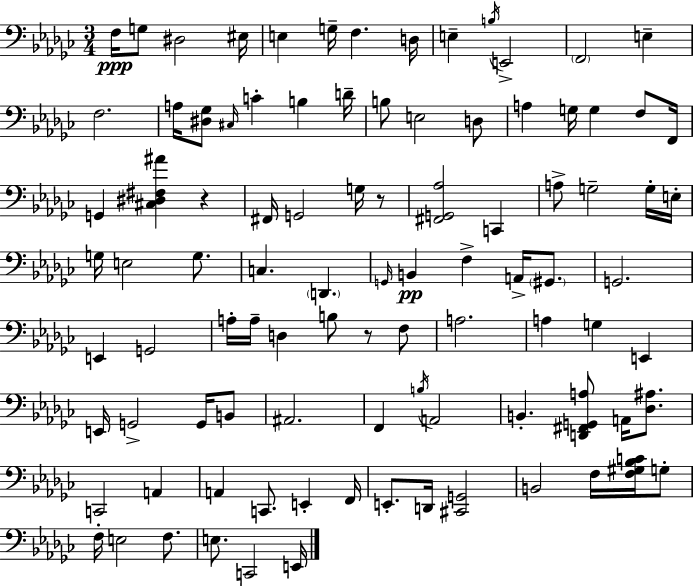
F3/s G3/e D#3/h E#3/s E3/q G3/s F3/q. D3/s E3/q {B3/s} E2/h F2/h E3/q F3/h. A3/s [D#3,Gb3]/e {C#3/s} C4/q B3/q D4/s B3/e E3/h D3/e A3/q G3/s G3/q F3/e F2/s G2/q [C#3,D#3,F#3,A#4]/q R/q F#2/s G2/h G3/s R/e [F#2,G2,Ab3]/h C2/q A3/e G3/h G3/s E3/s G3/s E3/h G3/e. C3/q. D2/q. {G2/s} B2/q F3/q A2/s G#2/e. G2/h. E2/q G2/h A3/s A3/s D3/q B3/e R/e F3/e A3/h. A3/q G3/q E2/q E2/s G2/h G2/s B2/e A#2/h. F2/q {B3/s} A2/h B2/q. [D2,F#2,G2,A3]/e A2/s [Db3,A#3]/e. C2/h A2/q A2/q C2/e. E2/q F2/s E2/e. D2/s [C#2,G2]/h B2/h F3/s [F3,G#3,Bb3,C4]/s G3/e F3/s E3/h F3/e. E3/e. C2/h E2/s